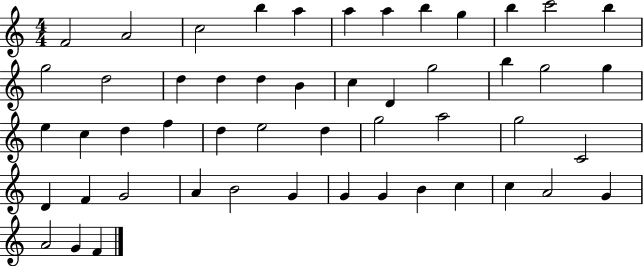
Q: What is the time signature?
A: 4/4